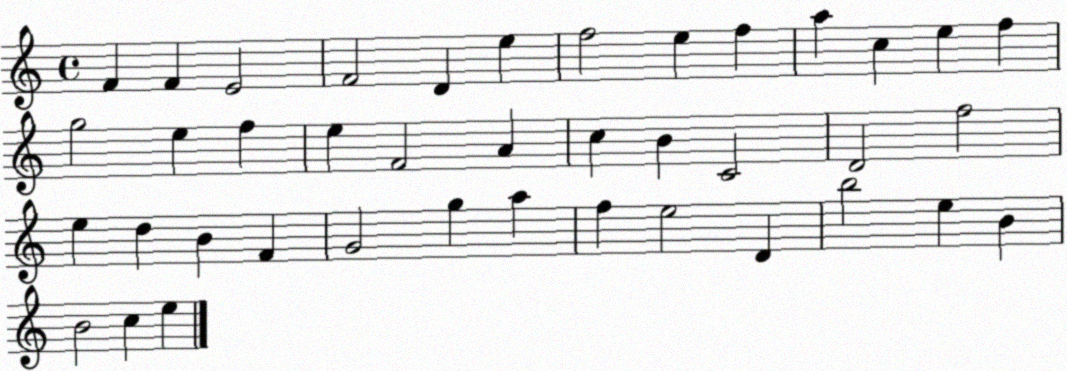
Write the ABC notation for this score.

X:1
T:
M:C
L:1/8
K:C
F2 F2 E4 | F4 D2 e2 | f4 e2 f2 | a2 c2 e2 f2 |
g4 e2 f2 | e2 F4 A2 | c2 B2 C4 | D4 f4 |
e2 d2 B2 F2 | G4 g2 a2 | f2 e4 D2 | b4 e2 B2 |
B4 c2 e2 |]